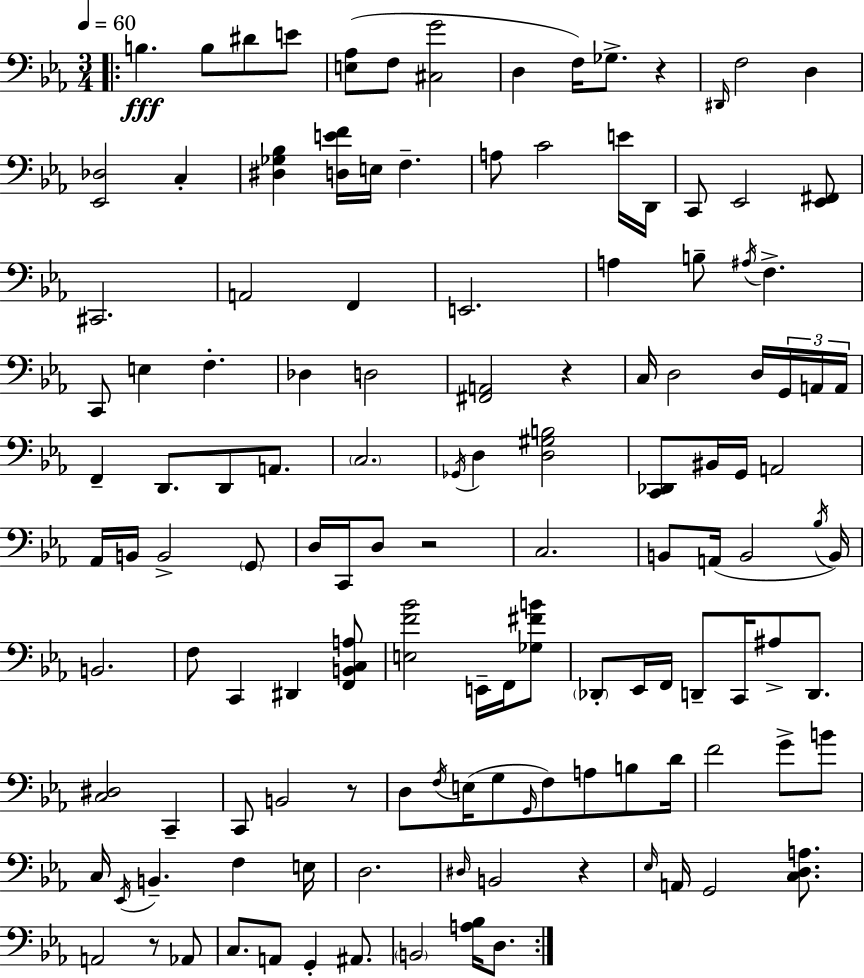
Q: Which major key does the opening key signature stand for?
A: Eb major